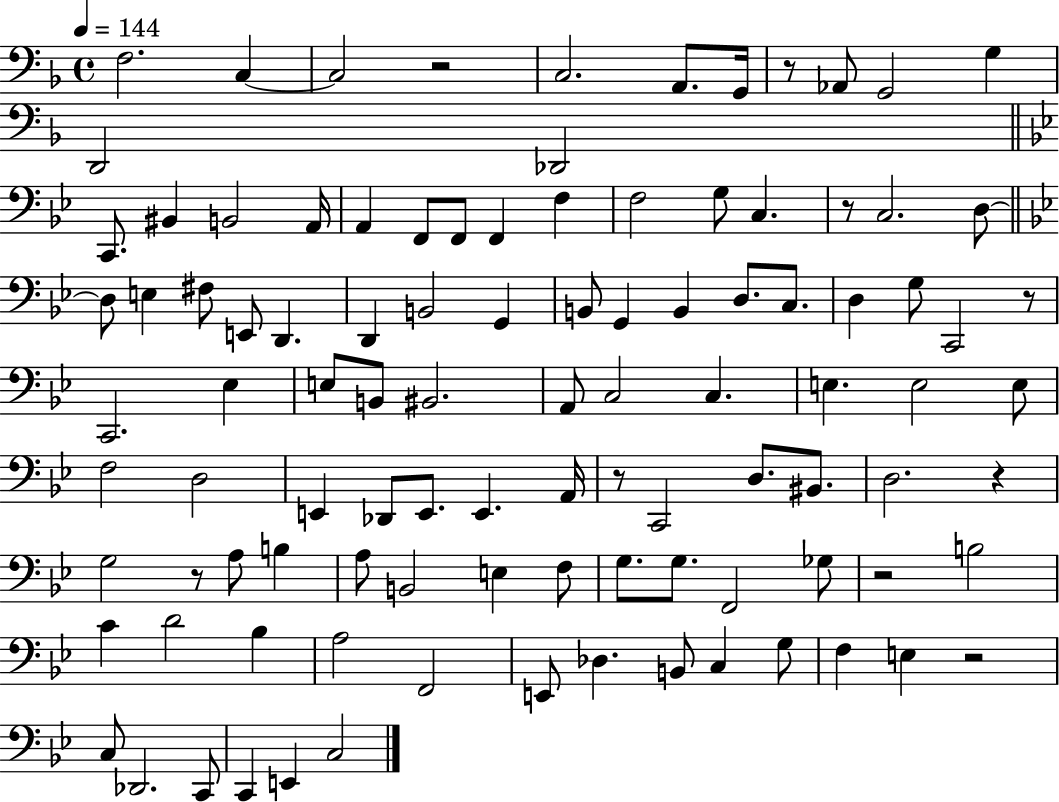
X:1
T:
M:C
L:1/8
Q:1/4=144
K:F clef=bass
F,6 C,2- | C,4 z4 | C,6 A,,3/2 G,,/2 | z _A,, G,,4 G,2 |
D,,4 _D,,4 ||
K:Bb clef=bass
C,,3/2 ^B,,2 =B,,4 A,,/2 | A,,2 F,, F,, F,,2 F,2 | F,4 G, C,3 | z C,6 D,- ||
K:Bb clef=bass
D, =E,2 ^F, =E,, D,,3 | D,,2 =B,,4 G,,2 | =B,, G,,2 =B,,2 D,3/2 C,3/2 | D,2 G, C,,4 z |
C,,6 E,2 | =E, =B,, ^B,,6 | A,, C,4 C,3 | =E,3 =E,4 =E, |
F,4 D,4 | =E,,2 _D,, =E,,3/2 =E,,3 A,,/2 | z C,,4 D,3/2 ^B,,3/2 | D,6 z2 |
G,4 z A, =B,2 | A, =B,,4 =E,2 F, | G,3/2 G,3/2 F,,4 _G, | z4 =B,4 |
C2 D4 B,2 | A,4 F,,4 | =E,, _D,3 =B,, C,2 G, | F,2 =E,2 z4 |
C, _D,,6 C,, | C,,2 =E,,2 C,4 |]